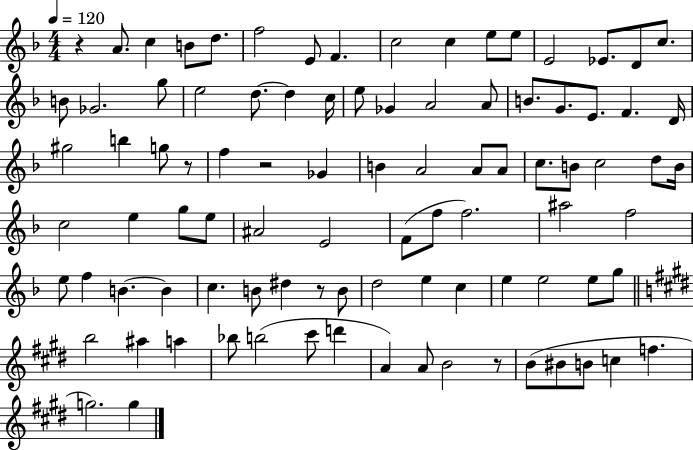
R/q A4/e. C5/q B4/e D5/e. F5/h E4/e F4/q. C5/h C5/q E5/e E5/e E4/h Eb4/e. D4/e C5/e. B4/e Gb4/h. G5/e E5/h D5/e. D5/q C5/s E5/e Gb4/q A4/h A4/e B4/e. G4/e. E4/e. F4/q. D4/s G#5/h B5/q G5/e R/e F5/q R/h Gb4/q B4/q A4/h A4/e A4/e C5/e. B4/e C5/h D5/e B4/s C5/h E5/q G5/e E5/e A#4/h E4/h F4/e F5/e F5/h. A#5/h F5/h E5/e F5/q B4/q. B4/q C5/q. B4/e D#5/q R/e B4/e D5/h E5/q C5/q E5/q E5/h E5/e G5/e B5/h A#5/q A5/q Bb5/e B5/h C#6/e D6/q A4/q A4/e B4/h R/e B4/e B#4/e B4/e C5/q F5/q. G5/h. G5/q